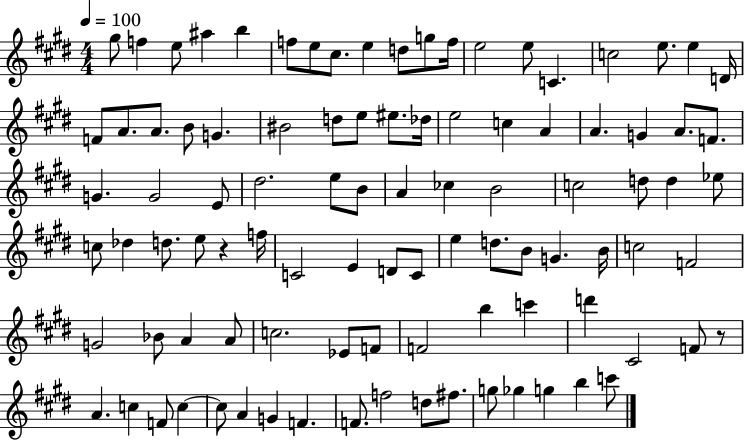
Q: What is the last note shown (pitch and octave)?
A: C6